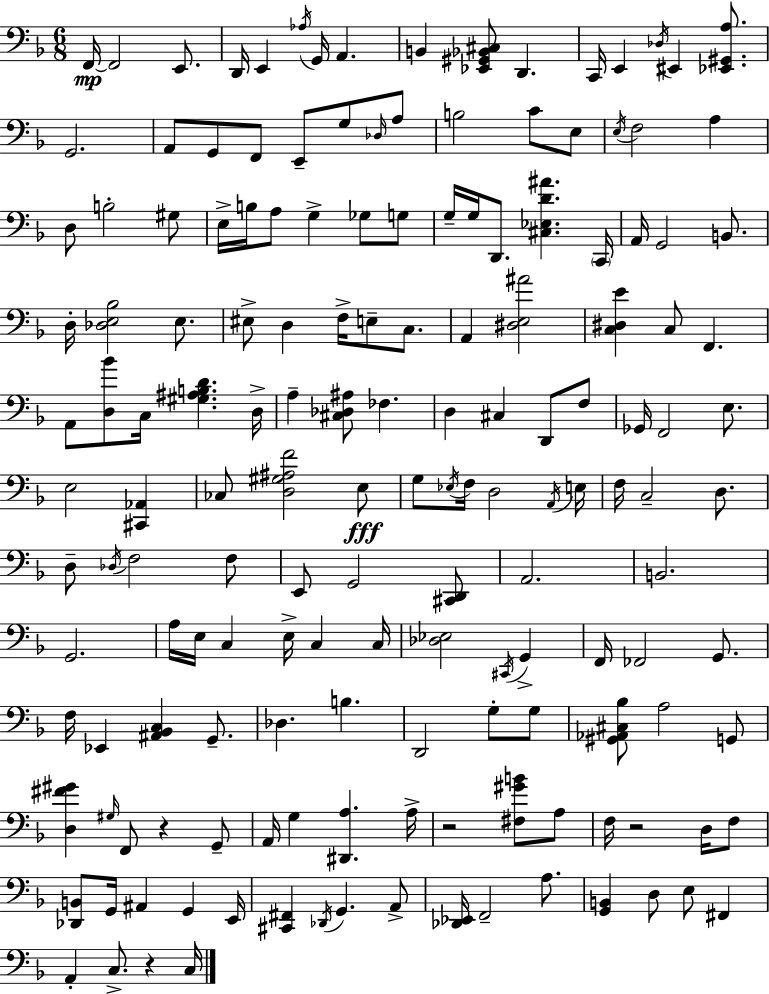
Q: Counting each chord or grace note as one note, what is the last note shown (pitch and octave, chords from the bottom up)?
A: C3